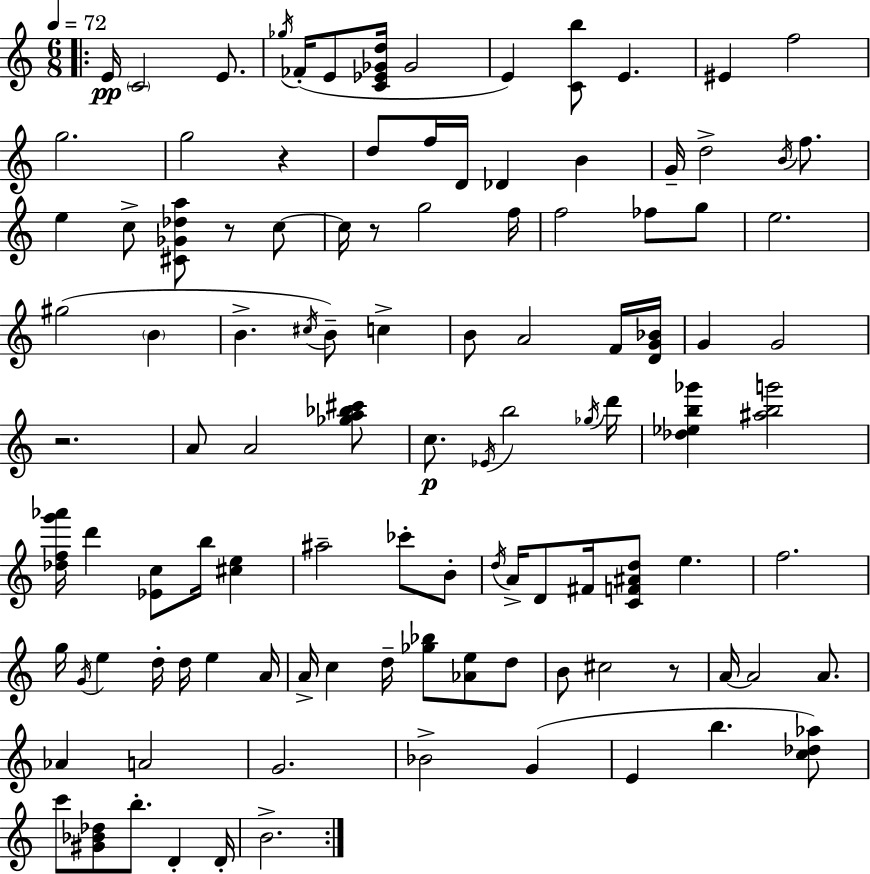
{
  \clef treble
  \numericTimeSignature
  \time 6/8
  \key c \major
  \tempo 4 = 72
  \repeat volta 2 { \bar ".|:" e'16\pp \parenthesize c'2 e'8. | \acciaccatura { ges''16 }( fes'16-. e'8 <c' ees' ges' d''>16 ges'2 | e'4) <c' b''>8 e'4. | eis'4 f''2 | \break g''2. | g''2 r4 | d''8 f''16 d'16 des'4 b'4 | g'16-- d''2-> \acciaccatura { b'16 } f''8. | \break e''4 c''8-> <cis' ges' des'' a''>8 r8 c''8~ | c''16 r8 g''2 f''16 | f''2 fes''8 g''8 | e''2. | \break gis''2( \parenthesize b'4 | b'4.-> \acciaccatura { cis''16 } b'8--) c''4-> | b'8 a'2 f'16 <d' g' bes'>16 | g'4 g'2 | \break r2. | a'8 a'2 <ges'' a'' bes'' cis'''>8 | c''8.\p \acciaccatura { ees'16 } b''2 \acciaccatura { ges''16 } d'''16 | <des'' ees'' b'' ges'''>4 <ais'' b'' g'''>2 | \break <des'' f'' g''' aes'''>16 d'''4 <ees' c''>8 b''16 <cis'' e''>4 | ais''2-- ces'''8-. b'8-. | \acciaccatura { d''16 } a'16-> d'8 fis'16 <c' f' ais' d''>8 e''4. | f''2. | \break g''16 \acciaccatura { g'16 } e''4 d''16-. d''16 e''4 a'16 | a'16-> c''4 d''16-- <ges'' bes''>8 <aes' e''>8 d''8 | b'8 cis''2 r8 | a'16~ a'2 a'8. | \break aes'4 a'2 | g'2. | bes'2-> g'4( | e'4 b''4. <c'' des'' aes''>8) | \break c'''8 <gis' bes' des''>8 b''8.-. d'4-. d'16-. | b'2.-> | }
}